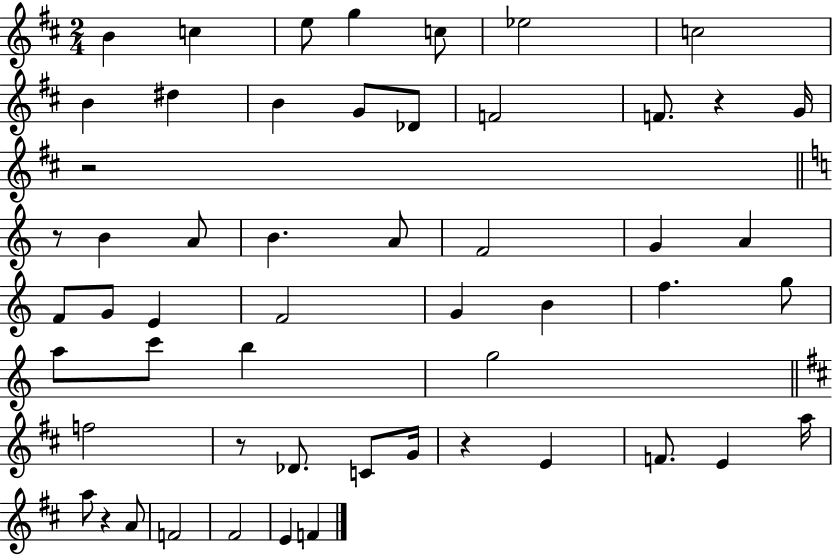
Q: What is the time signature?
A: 2/4